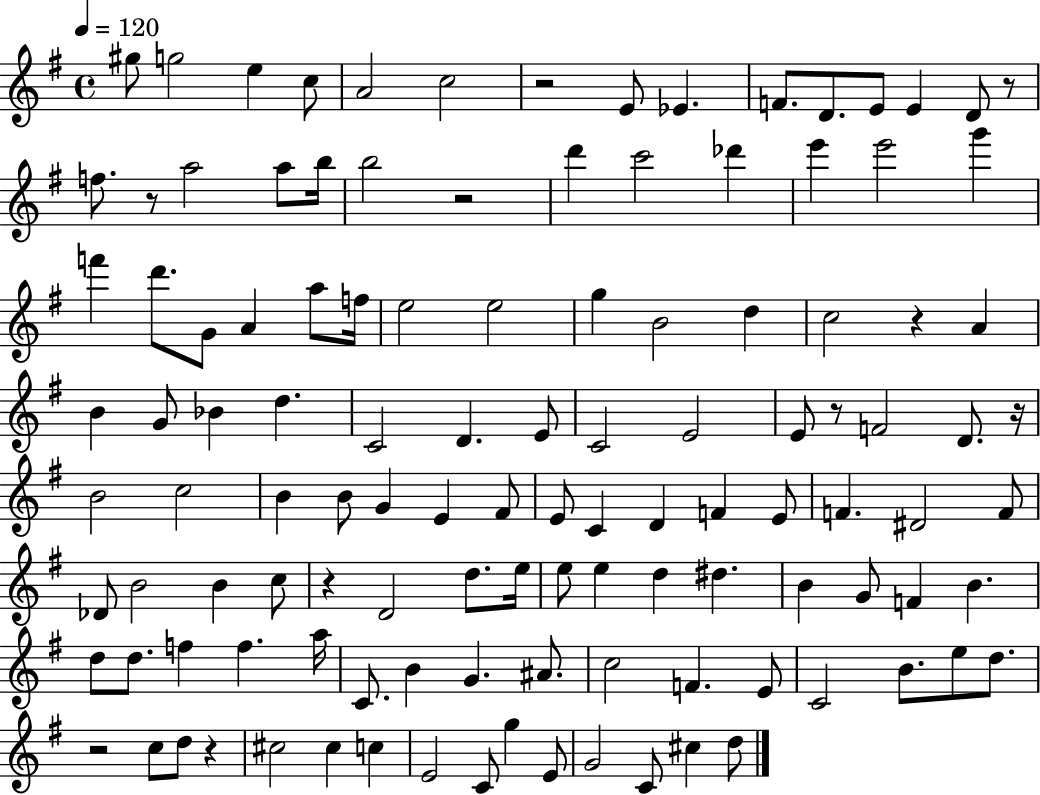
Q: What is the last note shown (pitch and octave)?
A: D5